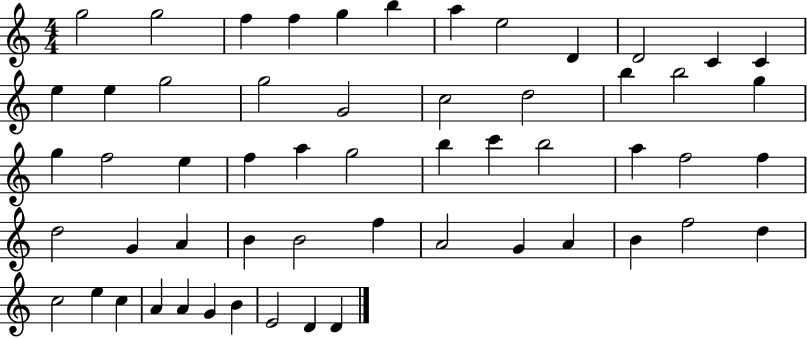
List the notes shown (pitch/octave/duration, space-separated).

G5/h G5/h F5/q F5/q G5/q B5/q A5/q E5/h D4/q D4/h C4/q C4/q E5/q E5/q G5/h G5/h G4/h C5/h D5/h B5/q B5/h G5/q G5/q F5/h E5/q F5/q A5/q G5/h B5/q C6/q B5/h A5/q F5/h F5/q D5/h G4/q A4/q B4/q B4/h F5/q A4/h G4/q A4/q B4/q F5/h D5/q C5/h E5/q C5/q A4/q A4/q G4/q B4/q E4/h D4/q D4/q